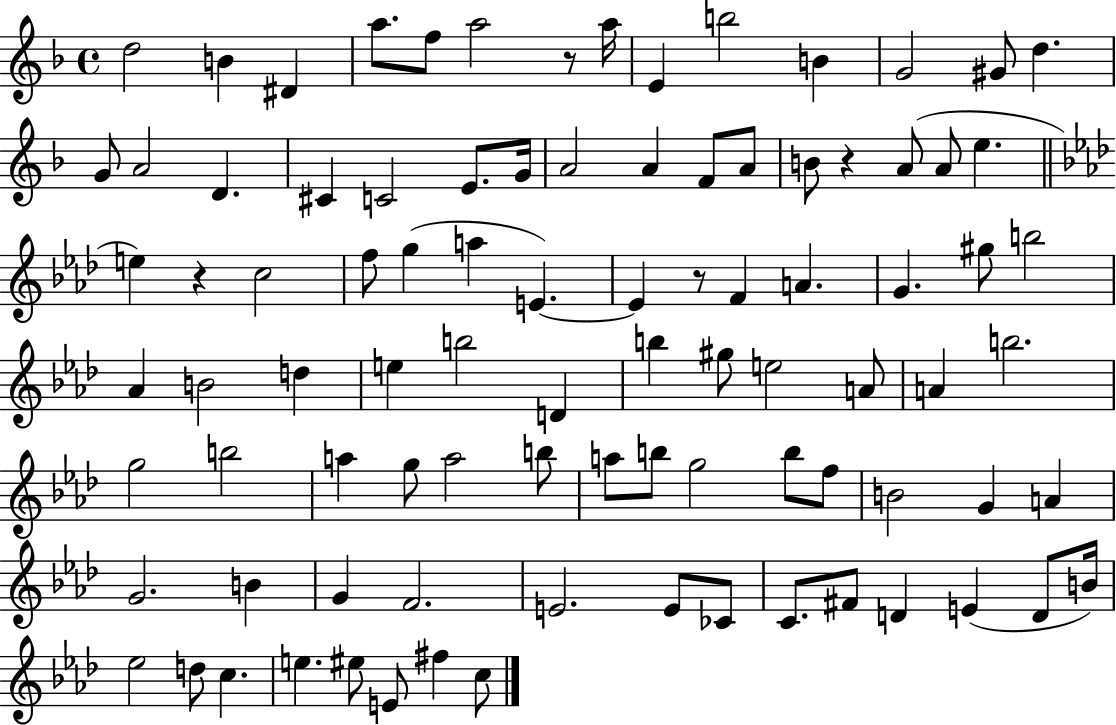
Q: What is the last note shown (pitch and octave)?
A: C5